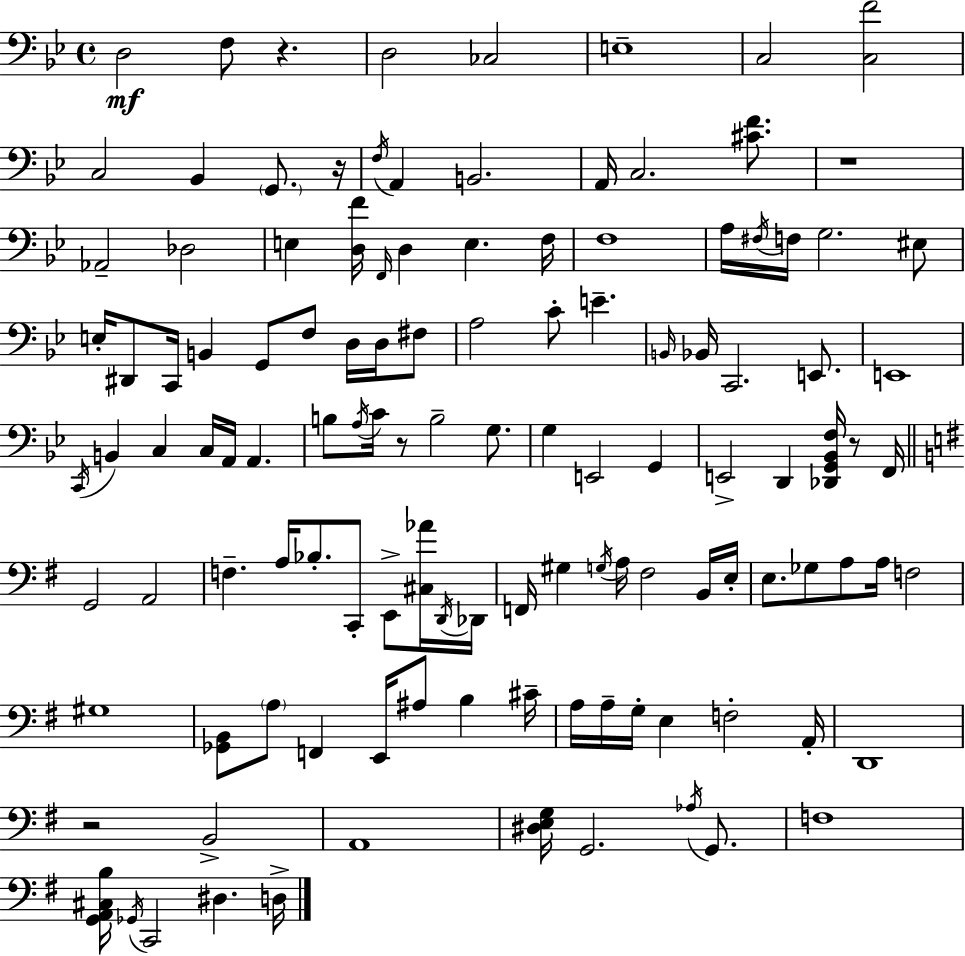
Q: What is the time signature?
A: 4/4